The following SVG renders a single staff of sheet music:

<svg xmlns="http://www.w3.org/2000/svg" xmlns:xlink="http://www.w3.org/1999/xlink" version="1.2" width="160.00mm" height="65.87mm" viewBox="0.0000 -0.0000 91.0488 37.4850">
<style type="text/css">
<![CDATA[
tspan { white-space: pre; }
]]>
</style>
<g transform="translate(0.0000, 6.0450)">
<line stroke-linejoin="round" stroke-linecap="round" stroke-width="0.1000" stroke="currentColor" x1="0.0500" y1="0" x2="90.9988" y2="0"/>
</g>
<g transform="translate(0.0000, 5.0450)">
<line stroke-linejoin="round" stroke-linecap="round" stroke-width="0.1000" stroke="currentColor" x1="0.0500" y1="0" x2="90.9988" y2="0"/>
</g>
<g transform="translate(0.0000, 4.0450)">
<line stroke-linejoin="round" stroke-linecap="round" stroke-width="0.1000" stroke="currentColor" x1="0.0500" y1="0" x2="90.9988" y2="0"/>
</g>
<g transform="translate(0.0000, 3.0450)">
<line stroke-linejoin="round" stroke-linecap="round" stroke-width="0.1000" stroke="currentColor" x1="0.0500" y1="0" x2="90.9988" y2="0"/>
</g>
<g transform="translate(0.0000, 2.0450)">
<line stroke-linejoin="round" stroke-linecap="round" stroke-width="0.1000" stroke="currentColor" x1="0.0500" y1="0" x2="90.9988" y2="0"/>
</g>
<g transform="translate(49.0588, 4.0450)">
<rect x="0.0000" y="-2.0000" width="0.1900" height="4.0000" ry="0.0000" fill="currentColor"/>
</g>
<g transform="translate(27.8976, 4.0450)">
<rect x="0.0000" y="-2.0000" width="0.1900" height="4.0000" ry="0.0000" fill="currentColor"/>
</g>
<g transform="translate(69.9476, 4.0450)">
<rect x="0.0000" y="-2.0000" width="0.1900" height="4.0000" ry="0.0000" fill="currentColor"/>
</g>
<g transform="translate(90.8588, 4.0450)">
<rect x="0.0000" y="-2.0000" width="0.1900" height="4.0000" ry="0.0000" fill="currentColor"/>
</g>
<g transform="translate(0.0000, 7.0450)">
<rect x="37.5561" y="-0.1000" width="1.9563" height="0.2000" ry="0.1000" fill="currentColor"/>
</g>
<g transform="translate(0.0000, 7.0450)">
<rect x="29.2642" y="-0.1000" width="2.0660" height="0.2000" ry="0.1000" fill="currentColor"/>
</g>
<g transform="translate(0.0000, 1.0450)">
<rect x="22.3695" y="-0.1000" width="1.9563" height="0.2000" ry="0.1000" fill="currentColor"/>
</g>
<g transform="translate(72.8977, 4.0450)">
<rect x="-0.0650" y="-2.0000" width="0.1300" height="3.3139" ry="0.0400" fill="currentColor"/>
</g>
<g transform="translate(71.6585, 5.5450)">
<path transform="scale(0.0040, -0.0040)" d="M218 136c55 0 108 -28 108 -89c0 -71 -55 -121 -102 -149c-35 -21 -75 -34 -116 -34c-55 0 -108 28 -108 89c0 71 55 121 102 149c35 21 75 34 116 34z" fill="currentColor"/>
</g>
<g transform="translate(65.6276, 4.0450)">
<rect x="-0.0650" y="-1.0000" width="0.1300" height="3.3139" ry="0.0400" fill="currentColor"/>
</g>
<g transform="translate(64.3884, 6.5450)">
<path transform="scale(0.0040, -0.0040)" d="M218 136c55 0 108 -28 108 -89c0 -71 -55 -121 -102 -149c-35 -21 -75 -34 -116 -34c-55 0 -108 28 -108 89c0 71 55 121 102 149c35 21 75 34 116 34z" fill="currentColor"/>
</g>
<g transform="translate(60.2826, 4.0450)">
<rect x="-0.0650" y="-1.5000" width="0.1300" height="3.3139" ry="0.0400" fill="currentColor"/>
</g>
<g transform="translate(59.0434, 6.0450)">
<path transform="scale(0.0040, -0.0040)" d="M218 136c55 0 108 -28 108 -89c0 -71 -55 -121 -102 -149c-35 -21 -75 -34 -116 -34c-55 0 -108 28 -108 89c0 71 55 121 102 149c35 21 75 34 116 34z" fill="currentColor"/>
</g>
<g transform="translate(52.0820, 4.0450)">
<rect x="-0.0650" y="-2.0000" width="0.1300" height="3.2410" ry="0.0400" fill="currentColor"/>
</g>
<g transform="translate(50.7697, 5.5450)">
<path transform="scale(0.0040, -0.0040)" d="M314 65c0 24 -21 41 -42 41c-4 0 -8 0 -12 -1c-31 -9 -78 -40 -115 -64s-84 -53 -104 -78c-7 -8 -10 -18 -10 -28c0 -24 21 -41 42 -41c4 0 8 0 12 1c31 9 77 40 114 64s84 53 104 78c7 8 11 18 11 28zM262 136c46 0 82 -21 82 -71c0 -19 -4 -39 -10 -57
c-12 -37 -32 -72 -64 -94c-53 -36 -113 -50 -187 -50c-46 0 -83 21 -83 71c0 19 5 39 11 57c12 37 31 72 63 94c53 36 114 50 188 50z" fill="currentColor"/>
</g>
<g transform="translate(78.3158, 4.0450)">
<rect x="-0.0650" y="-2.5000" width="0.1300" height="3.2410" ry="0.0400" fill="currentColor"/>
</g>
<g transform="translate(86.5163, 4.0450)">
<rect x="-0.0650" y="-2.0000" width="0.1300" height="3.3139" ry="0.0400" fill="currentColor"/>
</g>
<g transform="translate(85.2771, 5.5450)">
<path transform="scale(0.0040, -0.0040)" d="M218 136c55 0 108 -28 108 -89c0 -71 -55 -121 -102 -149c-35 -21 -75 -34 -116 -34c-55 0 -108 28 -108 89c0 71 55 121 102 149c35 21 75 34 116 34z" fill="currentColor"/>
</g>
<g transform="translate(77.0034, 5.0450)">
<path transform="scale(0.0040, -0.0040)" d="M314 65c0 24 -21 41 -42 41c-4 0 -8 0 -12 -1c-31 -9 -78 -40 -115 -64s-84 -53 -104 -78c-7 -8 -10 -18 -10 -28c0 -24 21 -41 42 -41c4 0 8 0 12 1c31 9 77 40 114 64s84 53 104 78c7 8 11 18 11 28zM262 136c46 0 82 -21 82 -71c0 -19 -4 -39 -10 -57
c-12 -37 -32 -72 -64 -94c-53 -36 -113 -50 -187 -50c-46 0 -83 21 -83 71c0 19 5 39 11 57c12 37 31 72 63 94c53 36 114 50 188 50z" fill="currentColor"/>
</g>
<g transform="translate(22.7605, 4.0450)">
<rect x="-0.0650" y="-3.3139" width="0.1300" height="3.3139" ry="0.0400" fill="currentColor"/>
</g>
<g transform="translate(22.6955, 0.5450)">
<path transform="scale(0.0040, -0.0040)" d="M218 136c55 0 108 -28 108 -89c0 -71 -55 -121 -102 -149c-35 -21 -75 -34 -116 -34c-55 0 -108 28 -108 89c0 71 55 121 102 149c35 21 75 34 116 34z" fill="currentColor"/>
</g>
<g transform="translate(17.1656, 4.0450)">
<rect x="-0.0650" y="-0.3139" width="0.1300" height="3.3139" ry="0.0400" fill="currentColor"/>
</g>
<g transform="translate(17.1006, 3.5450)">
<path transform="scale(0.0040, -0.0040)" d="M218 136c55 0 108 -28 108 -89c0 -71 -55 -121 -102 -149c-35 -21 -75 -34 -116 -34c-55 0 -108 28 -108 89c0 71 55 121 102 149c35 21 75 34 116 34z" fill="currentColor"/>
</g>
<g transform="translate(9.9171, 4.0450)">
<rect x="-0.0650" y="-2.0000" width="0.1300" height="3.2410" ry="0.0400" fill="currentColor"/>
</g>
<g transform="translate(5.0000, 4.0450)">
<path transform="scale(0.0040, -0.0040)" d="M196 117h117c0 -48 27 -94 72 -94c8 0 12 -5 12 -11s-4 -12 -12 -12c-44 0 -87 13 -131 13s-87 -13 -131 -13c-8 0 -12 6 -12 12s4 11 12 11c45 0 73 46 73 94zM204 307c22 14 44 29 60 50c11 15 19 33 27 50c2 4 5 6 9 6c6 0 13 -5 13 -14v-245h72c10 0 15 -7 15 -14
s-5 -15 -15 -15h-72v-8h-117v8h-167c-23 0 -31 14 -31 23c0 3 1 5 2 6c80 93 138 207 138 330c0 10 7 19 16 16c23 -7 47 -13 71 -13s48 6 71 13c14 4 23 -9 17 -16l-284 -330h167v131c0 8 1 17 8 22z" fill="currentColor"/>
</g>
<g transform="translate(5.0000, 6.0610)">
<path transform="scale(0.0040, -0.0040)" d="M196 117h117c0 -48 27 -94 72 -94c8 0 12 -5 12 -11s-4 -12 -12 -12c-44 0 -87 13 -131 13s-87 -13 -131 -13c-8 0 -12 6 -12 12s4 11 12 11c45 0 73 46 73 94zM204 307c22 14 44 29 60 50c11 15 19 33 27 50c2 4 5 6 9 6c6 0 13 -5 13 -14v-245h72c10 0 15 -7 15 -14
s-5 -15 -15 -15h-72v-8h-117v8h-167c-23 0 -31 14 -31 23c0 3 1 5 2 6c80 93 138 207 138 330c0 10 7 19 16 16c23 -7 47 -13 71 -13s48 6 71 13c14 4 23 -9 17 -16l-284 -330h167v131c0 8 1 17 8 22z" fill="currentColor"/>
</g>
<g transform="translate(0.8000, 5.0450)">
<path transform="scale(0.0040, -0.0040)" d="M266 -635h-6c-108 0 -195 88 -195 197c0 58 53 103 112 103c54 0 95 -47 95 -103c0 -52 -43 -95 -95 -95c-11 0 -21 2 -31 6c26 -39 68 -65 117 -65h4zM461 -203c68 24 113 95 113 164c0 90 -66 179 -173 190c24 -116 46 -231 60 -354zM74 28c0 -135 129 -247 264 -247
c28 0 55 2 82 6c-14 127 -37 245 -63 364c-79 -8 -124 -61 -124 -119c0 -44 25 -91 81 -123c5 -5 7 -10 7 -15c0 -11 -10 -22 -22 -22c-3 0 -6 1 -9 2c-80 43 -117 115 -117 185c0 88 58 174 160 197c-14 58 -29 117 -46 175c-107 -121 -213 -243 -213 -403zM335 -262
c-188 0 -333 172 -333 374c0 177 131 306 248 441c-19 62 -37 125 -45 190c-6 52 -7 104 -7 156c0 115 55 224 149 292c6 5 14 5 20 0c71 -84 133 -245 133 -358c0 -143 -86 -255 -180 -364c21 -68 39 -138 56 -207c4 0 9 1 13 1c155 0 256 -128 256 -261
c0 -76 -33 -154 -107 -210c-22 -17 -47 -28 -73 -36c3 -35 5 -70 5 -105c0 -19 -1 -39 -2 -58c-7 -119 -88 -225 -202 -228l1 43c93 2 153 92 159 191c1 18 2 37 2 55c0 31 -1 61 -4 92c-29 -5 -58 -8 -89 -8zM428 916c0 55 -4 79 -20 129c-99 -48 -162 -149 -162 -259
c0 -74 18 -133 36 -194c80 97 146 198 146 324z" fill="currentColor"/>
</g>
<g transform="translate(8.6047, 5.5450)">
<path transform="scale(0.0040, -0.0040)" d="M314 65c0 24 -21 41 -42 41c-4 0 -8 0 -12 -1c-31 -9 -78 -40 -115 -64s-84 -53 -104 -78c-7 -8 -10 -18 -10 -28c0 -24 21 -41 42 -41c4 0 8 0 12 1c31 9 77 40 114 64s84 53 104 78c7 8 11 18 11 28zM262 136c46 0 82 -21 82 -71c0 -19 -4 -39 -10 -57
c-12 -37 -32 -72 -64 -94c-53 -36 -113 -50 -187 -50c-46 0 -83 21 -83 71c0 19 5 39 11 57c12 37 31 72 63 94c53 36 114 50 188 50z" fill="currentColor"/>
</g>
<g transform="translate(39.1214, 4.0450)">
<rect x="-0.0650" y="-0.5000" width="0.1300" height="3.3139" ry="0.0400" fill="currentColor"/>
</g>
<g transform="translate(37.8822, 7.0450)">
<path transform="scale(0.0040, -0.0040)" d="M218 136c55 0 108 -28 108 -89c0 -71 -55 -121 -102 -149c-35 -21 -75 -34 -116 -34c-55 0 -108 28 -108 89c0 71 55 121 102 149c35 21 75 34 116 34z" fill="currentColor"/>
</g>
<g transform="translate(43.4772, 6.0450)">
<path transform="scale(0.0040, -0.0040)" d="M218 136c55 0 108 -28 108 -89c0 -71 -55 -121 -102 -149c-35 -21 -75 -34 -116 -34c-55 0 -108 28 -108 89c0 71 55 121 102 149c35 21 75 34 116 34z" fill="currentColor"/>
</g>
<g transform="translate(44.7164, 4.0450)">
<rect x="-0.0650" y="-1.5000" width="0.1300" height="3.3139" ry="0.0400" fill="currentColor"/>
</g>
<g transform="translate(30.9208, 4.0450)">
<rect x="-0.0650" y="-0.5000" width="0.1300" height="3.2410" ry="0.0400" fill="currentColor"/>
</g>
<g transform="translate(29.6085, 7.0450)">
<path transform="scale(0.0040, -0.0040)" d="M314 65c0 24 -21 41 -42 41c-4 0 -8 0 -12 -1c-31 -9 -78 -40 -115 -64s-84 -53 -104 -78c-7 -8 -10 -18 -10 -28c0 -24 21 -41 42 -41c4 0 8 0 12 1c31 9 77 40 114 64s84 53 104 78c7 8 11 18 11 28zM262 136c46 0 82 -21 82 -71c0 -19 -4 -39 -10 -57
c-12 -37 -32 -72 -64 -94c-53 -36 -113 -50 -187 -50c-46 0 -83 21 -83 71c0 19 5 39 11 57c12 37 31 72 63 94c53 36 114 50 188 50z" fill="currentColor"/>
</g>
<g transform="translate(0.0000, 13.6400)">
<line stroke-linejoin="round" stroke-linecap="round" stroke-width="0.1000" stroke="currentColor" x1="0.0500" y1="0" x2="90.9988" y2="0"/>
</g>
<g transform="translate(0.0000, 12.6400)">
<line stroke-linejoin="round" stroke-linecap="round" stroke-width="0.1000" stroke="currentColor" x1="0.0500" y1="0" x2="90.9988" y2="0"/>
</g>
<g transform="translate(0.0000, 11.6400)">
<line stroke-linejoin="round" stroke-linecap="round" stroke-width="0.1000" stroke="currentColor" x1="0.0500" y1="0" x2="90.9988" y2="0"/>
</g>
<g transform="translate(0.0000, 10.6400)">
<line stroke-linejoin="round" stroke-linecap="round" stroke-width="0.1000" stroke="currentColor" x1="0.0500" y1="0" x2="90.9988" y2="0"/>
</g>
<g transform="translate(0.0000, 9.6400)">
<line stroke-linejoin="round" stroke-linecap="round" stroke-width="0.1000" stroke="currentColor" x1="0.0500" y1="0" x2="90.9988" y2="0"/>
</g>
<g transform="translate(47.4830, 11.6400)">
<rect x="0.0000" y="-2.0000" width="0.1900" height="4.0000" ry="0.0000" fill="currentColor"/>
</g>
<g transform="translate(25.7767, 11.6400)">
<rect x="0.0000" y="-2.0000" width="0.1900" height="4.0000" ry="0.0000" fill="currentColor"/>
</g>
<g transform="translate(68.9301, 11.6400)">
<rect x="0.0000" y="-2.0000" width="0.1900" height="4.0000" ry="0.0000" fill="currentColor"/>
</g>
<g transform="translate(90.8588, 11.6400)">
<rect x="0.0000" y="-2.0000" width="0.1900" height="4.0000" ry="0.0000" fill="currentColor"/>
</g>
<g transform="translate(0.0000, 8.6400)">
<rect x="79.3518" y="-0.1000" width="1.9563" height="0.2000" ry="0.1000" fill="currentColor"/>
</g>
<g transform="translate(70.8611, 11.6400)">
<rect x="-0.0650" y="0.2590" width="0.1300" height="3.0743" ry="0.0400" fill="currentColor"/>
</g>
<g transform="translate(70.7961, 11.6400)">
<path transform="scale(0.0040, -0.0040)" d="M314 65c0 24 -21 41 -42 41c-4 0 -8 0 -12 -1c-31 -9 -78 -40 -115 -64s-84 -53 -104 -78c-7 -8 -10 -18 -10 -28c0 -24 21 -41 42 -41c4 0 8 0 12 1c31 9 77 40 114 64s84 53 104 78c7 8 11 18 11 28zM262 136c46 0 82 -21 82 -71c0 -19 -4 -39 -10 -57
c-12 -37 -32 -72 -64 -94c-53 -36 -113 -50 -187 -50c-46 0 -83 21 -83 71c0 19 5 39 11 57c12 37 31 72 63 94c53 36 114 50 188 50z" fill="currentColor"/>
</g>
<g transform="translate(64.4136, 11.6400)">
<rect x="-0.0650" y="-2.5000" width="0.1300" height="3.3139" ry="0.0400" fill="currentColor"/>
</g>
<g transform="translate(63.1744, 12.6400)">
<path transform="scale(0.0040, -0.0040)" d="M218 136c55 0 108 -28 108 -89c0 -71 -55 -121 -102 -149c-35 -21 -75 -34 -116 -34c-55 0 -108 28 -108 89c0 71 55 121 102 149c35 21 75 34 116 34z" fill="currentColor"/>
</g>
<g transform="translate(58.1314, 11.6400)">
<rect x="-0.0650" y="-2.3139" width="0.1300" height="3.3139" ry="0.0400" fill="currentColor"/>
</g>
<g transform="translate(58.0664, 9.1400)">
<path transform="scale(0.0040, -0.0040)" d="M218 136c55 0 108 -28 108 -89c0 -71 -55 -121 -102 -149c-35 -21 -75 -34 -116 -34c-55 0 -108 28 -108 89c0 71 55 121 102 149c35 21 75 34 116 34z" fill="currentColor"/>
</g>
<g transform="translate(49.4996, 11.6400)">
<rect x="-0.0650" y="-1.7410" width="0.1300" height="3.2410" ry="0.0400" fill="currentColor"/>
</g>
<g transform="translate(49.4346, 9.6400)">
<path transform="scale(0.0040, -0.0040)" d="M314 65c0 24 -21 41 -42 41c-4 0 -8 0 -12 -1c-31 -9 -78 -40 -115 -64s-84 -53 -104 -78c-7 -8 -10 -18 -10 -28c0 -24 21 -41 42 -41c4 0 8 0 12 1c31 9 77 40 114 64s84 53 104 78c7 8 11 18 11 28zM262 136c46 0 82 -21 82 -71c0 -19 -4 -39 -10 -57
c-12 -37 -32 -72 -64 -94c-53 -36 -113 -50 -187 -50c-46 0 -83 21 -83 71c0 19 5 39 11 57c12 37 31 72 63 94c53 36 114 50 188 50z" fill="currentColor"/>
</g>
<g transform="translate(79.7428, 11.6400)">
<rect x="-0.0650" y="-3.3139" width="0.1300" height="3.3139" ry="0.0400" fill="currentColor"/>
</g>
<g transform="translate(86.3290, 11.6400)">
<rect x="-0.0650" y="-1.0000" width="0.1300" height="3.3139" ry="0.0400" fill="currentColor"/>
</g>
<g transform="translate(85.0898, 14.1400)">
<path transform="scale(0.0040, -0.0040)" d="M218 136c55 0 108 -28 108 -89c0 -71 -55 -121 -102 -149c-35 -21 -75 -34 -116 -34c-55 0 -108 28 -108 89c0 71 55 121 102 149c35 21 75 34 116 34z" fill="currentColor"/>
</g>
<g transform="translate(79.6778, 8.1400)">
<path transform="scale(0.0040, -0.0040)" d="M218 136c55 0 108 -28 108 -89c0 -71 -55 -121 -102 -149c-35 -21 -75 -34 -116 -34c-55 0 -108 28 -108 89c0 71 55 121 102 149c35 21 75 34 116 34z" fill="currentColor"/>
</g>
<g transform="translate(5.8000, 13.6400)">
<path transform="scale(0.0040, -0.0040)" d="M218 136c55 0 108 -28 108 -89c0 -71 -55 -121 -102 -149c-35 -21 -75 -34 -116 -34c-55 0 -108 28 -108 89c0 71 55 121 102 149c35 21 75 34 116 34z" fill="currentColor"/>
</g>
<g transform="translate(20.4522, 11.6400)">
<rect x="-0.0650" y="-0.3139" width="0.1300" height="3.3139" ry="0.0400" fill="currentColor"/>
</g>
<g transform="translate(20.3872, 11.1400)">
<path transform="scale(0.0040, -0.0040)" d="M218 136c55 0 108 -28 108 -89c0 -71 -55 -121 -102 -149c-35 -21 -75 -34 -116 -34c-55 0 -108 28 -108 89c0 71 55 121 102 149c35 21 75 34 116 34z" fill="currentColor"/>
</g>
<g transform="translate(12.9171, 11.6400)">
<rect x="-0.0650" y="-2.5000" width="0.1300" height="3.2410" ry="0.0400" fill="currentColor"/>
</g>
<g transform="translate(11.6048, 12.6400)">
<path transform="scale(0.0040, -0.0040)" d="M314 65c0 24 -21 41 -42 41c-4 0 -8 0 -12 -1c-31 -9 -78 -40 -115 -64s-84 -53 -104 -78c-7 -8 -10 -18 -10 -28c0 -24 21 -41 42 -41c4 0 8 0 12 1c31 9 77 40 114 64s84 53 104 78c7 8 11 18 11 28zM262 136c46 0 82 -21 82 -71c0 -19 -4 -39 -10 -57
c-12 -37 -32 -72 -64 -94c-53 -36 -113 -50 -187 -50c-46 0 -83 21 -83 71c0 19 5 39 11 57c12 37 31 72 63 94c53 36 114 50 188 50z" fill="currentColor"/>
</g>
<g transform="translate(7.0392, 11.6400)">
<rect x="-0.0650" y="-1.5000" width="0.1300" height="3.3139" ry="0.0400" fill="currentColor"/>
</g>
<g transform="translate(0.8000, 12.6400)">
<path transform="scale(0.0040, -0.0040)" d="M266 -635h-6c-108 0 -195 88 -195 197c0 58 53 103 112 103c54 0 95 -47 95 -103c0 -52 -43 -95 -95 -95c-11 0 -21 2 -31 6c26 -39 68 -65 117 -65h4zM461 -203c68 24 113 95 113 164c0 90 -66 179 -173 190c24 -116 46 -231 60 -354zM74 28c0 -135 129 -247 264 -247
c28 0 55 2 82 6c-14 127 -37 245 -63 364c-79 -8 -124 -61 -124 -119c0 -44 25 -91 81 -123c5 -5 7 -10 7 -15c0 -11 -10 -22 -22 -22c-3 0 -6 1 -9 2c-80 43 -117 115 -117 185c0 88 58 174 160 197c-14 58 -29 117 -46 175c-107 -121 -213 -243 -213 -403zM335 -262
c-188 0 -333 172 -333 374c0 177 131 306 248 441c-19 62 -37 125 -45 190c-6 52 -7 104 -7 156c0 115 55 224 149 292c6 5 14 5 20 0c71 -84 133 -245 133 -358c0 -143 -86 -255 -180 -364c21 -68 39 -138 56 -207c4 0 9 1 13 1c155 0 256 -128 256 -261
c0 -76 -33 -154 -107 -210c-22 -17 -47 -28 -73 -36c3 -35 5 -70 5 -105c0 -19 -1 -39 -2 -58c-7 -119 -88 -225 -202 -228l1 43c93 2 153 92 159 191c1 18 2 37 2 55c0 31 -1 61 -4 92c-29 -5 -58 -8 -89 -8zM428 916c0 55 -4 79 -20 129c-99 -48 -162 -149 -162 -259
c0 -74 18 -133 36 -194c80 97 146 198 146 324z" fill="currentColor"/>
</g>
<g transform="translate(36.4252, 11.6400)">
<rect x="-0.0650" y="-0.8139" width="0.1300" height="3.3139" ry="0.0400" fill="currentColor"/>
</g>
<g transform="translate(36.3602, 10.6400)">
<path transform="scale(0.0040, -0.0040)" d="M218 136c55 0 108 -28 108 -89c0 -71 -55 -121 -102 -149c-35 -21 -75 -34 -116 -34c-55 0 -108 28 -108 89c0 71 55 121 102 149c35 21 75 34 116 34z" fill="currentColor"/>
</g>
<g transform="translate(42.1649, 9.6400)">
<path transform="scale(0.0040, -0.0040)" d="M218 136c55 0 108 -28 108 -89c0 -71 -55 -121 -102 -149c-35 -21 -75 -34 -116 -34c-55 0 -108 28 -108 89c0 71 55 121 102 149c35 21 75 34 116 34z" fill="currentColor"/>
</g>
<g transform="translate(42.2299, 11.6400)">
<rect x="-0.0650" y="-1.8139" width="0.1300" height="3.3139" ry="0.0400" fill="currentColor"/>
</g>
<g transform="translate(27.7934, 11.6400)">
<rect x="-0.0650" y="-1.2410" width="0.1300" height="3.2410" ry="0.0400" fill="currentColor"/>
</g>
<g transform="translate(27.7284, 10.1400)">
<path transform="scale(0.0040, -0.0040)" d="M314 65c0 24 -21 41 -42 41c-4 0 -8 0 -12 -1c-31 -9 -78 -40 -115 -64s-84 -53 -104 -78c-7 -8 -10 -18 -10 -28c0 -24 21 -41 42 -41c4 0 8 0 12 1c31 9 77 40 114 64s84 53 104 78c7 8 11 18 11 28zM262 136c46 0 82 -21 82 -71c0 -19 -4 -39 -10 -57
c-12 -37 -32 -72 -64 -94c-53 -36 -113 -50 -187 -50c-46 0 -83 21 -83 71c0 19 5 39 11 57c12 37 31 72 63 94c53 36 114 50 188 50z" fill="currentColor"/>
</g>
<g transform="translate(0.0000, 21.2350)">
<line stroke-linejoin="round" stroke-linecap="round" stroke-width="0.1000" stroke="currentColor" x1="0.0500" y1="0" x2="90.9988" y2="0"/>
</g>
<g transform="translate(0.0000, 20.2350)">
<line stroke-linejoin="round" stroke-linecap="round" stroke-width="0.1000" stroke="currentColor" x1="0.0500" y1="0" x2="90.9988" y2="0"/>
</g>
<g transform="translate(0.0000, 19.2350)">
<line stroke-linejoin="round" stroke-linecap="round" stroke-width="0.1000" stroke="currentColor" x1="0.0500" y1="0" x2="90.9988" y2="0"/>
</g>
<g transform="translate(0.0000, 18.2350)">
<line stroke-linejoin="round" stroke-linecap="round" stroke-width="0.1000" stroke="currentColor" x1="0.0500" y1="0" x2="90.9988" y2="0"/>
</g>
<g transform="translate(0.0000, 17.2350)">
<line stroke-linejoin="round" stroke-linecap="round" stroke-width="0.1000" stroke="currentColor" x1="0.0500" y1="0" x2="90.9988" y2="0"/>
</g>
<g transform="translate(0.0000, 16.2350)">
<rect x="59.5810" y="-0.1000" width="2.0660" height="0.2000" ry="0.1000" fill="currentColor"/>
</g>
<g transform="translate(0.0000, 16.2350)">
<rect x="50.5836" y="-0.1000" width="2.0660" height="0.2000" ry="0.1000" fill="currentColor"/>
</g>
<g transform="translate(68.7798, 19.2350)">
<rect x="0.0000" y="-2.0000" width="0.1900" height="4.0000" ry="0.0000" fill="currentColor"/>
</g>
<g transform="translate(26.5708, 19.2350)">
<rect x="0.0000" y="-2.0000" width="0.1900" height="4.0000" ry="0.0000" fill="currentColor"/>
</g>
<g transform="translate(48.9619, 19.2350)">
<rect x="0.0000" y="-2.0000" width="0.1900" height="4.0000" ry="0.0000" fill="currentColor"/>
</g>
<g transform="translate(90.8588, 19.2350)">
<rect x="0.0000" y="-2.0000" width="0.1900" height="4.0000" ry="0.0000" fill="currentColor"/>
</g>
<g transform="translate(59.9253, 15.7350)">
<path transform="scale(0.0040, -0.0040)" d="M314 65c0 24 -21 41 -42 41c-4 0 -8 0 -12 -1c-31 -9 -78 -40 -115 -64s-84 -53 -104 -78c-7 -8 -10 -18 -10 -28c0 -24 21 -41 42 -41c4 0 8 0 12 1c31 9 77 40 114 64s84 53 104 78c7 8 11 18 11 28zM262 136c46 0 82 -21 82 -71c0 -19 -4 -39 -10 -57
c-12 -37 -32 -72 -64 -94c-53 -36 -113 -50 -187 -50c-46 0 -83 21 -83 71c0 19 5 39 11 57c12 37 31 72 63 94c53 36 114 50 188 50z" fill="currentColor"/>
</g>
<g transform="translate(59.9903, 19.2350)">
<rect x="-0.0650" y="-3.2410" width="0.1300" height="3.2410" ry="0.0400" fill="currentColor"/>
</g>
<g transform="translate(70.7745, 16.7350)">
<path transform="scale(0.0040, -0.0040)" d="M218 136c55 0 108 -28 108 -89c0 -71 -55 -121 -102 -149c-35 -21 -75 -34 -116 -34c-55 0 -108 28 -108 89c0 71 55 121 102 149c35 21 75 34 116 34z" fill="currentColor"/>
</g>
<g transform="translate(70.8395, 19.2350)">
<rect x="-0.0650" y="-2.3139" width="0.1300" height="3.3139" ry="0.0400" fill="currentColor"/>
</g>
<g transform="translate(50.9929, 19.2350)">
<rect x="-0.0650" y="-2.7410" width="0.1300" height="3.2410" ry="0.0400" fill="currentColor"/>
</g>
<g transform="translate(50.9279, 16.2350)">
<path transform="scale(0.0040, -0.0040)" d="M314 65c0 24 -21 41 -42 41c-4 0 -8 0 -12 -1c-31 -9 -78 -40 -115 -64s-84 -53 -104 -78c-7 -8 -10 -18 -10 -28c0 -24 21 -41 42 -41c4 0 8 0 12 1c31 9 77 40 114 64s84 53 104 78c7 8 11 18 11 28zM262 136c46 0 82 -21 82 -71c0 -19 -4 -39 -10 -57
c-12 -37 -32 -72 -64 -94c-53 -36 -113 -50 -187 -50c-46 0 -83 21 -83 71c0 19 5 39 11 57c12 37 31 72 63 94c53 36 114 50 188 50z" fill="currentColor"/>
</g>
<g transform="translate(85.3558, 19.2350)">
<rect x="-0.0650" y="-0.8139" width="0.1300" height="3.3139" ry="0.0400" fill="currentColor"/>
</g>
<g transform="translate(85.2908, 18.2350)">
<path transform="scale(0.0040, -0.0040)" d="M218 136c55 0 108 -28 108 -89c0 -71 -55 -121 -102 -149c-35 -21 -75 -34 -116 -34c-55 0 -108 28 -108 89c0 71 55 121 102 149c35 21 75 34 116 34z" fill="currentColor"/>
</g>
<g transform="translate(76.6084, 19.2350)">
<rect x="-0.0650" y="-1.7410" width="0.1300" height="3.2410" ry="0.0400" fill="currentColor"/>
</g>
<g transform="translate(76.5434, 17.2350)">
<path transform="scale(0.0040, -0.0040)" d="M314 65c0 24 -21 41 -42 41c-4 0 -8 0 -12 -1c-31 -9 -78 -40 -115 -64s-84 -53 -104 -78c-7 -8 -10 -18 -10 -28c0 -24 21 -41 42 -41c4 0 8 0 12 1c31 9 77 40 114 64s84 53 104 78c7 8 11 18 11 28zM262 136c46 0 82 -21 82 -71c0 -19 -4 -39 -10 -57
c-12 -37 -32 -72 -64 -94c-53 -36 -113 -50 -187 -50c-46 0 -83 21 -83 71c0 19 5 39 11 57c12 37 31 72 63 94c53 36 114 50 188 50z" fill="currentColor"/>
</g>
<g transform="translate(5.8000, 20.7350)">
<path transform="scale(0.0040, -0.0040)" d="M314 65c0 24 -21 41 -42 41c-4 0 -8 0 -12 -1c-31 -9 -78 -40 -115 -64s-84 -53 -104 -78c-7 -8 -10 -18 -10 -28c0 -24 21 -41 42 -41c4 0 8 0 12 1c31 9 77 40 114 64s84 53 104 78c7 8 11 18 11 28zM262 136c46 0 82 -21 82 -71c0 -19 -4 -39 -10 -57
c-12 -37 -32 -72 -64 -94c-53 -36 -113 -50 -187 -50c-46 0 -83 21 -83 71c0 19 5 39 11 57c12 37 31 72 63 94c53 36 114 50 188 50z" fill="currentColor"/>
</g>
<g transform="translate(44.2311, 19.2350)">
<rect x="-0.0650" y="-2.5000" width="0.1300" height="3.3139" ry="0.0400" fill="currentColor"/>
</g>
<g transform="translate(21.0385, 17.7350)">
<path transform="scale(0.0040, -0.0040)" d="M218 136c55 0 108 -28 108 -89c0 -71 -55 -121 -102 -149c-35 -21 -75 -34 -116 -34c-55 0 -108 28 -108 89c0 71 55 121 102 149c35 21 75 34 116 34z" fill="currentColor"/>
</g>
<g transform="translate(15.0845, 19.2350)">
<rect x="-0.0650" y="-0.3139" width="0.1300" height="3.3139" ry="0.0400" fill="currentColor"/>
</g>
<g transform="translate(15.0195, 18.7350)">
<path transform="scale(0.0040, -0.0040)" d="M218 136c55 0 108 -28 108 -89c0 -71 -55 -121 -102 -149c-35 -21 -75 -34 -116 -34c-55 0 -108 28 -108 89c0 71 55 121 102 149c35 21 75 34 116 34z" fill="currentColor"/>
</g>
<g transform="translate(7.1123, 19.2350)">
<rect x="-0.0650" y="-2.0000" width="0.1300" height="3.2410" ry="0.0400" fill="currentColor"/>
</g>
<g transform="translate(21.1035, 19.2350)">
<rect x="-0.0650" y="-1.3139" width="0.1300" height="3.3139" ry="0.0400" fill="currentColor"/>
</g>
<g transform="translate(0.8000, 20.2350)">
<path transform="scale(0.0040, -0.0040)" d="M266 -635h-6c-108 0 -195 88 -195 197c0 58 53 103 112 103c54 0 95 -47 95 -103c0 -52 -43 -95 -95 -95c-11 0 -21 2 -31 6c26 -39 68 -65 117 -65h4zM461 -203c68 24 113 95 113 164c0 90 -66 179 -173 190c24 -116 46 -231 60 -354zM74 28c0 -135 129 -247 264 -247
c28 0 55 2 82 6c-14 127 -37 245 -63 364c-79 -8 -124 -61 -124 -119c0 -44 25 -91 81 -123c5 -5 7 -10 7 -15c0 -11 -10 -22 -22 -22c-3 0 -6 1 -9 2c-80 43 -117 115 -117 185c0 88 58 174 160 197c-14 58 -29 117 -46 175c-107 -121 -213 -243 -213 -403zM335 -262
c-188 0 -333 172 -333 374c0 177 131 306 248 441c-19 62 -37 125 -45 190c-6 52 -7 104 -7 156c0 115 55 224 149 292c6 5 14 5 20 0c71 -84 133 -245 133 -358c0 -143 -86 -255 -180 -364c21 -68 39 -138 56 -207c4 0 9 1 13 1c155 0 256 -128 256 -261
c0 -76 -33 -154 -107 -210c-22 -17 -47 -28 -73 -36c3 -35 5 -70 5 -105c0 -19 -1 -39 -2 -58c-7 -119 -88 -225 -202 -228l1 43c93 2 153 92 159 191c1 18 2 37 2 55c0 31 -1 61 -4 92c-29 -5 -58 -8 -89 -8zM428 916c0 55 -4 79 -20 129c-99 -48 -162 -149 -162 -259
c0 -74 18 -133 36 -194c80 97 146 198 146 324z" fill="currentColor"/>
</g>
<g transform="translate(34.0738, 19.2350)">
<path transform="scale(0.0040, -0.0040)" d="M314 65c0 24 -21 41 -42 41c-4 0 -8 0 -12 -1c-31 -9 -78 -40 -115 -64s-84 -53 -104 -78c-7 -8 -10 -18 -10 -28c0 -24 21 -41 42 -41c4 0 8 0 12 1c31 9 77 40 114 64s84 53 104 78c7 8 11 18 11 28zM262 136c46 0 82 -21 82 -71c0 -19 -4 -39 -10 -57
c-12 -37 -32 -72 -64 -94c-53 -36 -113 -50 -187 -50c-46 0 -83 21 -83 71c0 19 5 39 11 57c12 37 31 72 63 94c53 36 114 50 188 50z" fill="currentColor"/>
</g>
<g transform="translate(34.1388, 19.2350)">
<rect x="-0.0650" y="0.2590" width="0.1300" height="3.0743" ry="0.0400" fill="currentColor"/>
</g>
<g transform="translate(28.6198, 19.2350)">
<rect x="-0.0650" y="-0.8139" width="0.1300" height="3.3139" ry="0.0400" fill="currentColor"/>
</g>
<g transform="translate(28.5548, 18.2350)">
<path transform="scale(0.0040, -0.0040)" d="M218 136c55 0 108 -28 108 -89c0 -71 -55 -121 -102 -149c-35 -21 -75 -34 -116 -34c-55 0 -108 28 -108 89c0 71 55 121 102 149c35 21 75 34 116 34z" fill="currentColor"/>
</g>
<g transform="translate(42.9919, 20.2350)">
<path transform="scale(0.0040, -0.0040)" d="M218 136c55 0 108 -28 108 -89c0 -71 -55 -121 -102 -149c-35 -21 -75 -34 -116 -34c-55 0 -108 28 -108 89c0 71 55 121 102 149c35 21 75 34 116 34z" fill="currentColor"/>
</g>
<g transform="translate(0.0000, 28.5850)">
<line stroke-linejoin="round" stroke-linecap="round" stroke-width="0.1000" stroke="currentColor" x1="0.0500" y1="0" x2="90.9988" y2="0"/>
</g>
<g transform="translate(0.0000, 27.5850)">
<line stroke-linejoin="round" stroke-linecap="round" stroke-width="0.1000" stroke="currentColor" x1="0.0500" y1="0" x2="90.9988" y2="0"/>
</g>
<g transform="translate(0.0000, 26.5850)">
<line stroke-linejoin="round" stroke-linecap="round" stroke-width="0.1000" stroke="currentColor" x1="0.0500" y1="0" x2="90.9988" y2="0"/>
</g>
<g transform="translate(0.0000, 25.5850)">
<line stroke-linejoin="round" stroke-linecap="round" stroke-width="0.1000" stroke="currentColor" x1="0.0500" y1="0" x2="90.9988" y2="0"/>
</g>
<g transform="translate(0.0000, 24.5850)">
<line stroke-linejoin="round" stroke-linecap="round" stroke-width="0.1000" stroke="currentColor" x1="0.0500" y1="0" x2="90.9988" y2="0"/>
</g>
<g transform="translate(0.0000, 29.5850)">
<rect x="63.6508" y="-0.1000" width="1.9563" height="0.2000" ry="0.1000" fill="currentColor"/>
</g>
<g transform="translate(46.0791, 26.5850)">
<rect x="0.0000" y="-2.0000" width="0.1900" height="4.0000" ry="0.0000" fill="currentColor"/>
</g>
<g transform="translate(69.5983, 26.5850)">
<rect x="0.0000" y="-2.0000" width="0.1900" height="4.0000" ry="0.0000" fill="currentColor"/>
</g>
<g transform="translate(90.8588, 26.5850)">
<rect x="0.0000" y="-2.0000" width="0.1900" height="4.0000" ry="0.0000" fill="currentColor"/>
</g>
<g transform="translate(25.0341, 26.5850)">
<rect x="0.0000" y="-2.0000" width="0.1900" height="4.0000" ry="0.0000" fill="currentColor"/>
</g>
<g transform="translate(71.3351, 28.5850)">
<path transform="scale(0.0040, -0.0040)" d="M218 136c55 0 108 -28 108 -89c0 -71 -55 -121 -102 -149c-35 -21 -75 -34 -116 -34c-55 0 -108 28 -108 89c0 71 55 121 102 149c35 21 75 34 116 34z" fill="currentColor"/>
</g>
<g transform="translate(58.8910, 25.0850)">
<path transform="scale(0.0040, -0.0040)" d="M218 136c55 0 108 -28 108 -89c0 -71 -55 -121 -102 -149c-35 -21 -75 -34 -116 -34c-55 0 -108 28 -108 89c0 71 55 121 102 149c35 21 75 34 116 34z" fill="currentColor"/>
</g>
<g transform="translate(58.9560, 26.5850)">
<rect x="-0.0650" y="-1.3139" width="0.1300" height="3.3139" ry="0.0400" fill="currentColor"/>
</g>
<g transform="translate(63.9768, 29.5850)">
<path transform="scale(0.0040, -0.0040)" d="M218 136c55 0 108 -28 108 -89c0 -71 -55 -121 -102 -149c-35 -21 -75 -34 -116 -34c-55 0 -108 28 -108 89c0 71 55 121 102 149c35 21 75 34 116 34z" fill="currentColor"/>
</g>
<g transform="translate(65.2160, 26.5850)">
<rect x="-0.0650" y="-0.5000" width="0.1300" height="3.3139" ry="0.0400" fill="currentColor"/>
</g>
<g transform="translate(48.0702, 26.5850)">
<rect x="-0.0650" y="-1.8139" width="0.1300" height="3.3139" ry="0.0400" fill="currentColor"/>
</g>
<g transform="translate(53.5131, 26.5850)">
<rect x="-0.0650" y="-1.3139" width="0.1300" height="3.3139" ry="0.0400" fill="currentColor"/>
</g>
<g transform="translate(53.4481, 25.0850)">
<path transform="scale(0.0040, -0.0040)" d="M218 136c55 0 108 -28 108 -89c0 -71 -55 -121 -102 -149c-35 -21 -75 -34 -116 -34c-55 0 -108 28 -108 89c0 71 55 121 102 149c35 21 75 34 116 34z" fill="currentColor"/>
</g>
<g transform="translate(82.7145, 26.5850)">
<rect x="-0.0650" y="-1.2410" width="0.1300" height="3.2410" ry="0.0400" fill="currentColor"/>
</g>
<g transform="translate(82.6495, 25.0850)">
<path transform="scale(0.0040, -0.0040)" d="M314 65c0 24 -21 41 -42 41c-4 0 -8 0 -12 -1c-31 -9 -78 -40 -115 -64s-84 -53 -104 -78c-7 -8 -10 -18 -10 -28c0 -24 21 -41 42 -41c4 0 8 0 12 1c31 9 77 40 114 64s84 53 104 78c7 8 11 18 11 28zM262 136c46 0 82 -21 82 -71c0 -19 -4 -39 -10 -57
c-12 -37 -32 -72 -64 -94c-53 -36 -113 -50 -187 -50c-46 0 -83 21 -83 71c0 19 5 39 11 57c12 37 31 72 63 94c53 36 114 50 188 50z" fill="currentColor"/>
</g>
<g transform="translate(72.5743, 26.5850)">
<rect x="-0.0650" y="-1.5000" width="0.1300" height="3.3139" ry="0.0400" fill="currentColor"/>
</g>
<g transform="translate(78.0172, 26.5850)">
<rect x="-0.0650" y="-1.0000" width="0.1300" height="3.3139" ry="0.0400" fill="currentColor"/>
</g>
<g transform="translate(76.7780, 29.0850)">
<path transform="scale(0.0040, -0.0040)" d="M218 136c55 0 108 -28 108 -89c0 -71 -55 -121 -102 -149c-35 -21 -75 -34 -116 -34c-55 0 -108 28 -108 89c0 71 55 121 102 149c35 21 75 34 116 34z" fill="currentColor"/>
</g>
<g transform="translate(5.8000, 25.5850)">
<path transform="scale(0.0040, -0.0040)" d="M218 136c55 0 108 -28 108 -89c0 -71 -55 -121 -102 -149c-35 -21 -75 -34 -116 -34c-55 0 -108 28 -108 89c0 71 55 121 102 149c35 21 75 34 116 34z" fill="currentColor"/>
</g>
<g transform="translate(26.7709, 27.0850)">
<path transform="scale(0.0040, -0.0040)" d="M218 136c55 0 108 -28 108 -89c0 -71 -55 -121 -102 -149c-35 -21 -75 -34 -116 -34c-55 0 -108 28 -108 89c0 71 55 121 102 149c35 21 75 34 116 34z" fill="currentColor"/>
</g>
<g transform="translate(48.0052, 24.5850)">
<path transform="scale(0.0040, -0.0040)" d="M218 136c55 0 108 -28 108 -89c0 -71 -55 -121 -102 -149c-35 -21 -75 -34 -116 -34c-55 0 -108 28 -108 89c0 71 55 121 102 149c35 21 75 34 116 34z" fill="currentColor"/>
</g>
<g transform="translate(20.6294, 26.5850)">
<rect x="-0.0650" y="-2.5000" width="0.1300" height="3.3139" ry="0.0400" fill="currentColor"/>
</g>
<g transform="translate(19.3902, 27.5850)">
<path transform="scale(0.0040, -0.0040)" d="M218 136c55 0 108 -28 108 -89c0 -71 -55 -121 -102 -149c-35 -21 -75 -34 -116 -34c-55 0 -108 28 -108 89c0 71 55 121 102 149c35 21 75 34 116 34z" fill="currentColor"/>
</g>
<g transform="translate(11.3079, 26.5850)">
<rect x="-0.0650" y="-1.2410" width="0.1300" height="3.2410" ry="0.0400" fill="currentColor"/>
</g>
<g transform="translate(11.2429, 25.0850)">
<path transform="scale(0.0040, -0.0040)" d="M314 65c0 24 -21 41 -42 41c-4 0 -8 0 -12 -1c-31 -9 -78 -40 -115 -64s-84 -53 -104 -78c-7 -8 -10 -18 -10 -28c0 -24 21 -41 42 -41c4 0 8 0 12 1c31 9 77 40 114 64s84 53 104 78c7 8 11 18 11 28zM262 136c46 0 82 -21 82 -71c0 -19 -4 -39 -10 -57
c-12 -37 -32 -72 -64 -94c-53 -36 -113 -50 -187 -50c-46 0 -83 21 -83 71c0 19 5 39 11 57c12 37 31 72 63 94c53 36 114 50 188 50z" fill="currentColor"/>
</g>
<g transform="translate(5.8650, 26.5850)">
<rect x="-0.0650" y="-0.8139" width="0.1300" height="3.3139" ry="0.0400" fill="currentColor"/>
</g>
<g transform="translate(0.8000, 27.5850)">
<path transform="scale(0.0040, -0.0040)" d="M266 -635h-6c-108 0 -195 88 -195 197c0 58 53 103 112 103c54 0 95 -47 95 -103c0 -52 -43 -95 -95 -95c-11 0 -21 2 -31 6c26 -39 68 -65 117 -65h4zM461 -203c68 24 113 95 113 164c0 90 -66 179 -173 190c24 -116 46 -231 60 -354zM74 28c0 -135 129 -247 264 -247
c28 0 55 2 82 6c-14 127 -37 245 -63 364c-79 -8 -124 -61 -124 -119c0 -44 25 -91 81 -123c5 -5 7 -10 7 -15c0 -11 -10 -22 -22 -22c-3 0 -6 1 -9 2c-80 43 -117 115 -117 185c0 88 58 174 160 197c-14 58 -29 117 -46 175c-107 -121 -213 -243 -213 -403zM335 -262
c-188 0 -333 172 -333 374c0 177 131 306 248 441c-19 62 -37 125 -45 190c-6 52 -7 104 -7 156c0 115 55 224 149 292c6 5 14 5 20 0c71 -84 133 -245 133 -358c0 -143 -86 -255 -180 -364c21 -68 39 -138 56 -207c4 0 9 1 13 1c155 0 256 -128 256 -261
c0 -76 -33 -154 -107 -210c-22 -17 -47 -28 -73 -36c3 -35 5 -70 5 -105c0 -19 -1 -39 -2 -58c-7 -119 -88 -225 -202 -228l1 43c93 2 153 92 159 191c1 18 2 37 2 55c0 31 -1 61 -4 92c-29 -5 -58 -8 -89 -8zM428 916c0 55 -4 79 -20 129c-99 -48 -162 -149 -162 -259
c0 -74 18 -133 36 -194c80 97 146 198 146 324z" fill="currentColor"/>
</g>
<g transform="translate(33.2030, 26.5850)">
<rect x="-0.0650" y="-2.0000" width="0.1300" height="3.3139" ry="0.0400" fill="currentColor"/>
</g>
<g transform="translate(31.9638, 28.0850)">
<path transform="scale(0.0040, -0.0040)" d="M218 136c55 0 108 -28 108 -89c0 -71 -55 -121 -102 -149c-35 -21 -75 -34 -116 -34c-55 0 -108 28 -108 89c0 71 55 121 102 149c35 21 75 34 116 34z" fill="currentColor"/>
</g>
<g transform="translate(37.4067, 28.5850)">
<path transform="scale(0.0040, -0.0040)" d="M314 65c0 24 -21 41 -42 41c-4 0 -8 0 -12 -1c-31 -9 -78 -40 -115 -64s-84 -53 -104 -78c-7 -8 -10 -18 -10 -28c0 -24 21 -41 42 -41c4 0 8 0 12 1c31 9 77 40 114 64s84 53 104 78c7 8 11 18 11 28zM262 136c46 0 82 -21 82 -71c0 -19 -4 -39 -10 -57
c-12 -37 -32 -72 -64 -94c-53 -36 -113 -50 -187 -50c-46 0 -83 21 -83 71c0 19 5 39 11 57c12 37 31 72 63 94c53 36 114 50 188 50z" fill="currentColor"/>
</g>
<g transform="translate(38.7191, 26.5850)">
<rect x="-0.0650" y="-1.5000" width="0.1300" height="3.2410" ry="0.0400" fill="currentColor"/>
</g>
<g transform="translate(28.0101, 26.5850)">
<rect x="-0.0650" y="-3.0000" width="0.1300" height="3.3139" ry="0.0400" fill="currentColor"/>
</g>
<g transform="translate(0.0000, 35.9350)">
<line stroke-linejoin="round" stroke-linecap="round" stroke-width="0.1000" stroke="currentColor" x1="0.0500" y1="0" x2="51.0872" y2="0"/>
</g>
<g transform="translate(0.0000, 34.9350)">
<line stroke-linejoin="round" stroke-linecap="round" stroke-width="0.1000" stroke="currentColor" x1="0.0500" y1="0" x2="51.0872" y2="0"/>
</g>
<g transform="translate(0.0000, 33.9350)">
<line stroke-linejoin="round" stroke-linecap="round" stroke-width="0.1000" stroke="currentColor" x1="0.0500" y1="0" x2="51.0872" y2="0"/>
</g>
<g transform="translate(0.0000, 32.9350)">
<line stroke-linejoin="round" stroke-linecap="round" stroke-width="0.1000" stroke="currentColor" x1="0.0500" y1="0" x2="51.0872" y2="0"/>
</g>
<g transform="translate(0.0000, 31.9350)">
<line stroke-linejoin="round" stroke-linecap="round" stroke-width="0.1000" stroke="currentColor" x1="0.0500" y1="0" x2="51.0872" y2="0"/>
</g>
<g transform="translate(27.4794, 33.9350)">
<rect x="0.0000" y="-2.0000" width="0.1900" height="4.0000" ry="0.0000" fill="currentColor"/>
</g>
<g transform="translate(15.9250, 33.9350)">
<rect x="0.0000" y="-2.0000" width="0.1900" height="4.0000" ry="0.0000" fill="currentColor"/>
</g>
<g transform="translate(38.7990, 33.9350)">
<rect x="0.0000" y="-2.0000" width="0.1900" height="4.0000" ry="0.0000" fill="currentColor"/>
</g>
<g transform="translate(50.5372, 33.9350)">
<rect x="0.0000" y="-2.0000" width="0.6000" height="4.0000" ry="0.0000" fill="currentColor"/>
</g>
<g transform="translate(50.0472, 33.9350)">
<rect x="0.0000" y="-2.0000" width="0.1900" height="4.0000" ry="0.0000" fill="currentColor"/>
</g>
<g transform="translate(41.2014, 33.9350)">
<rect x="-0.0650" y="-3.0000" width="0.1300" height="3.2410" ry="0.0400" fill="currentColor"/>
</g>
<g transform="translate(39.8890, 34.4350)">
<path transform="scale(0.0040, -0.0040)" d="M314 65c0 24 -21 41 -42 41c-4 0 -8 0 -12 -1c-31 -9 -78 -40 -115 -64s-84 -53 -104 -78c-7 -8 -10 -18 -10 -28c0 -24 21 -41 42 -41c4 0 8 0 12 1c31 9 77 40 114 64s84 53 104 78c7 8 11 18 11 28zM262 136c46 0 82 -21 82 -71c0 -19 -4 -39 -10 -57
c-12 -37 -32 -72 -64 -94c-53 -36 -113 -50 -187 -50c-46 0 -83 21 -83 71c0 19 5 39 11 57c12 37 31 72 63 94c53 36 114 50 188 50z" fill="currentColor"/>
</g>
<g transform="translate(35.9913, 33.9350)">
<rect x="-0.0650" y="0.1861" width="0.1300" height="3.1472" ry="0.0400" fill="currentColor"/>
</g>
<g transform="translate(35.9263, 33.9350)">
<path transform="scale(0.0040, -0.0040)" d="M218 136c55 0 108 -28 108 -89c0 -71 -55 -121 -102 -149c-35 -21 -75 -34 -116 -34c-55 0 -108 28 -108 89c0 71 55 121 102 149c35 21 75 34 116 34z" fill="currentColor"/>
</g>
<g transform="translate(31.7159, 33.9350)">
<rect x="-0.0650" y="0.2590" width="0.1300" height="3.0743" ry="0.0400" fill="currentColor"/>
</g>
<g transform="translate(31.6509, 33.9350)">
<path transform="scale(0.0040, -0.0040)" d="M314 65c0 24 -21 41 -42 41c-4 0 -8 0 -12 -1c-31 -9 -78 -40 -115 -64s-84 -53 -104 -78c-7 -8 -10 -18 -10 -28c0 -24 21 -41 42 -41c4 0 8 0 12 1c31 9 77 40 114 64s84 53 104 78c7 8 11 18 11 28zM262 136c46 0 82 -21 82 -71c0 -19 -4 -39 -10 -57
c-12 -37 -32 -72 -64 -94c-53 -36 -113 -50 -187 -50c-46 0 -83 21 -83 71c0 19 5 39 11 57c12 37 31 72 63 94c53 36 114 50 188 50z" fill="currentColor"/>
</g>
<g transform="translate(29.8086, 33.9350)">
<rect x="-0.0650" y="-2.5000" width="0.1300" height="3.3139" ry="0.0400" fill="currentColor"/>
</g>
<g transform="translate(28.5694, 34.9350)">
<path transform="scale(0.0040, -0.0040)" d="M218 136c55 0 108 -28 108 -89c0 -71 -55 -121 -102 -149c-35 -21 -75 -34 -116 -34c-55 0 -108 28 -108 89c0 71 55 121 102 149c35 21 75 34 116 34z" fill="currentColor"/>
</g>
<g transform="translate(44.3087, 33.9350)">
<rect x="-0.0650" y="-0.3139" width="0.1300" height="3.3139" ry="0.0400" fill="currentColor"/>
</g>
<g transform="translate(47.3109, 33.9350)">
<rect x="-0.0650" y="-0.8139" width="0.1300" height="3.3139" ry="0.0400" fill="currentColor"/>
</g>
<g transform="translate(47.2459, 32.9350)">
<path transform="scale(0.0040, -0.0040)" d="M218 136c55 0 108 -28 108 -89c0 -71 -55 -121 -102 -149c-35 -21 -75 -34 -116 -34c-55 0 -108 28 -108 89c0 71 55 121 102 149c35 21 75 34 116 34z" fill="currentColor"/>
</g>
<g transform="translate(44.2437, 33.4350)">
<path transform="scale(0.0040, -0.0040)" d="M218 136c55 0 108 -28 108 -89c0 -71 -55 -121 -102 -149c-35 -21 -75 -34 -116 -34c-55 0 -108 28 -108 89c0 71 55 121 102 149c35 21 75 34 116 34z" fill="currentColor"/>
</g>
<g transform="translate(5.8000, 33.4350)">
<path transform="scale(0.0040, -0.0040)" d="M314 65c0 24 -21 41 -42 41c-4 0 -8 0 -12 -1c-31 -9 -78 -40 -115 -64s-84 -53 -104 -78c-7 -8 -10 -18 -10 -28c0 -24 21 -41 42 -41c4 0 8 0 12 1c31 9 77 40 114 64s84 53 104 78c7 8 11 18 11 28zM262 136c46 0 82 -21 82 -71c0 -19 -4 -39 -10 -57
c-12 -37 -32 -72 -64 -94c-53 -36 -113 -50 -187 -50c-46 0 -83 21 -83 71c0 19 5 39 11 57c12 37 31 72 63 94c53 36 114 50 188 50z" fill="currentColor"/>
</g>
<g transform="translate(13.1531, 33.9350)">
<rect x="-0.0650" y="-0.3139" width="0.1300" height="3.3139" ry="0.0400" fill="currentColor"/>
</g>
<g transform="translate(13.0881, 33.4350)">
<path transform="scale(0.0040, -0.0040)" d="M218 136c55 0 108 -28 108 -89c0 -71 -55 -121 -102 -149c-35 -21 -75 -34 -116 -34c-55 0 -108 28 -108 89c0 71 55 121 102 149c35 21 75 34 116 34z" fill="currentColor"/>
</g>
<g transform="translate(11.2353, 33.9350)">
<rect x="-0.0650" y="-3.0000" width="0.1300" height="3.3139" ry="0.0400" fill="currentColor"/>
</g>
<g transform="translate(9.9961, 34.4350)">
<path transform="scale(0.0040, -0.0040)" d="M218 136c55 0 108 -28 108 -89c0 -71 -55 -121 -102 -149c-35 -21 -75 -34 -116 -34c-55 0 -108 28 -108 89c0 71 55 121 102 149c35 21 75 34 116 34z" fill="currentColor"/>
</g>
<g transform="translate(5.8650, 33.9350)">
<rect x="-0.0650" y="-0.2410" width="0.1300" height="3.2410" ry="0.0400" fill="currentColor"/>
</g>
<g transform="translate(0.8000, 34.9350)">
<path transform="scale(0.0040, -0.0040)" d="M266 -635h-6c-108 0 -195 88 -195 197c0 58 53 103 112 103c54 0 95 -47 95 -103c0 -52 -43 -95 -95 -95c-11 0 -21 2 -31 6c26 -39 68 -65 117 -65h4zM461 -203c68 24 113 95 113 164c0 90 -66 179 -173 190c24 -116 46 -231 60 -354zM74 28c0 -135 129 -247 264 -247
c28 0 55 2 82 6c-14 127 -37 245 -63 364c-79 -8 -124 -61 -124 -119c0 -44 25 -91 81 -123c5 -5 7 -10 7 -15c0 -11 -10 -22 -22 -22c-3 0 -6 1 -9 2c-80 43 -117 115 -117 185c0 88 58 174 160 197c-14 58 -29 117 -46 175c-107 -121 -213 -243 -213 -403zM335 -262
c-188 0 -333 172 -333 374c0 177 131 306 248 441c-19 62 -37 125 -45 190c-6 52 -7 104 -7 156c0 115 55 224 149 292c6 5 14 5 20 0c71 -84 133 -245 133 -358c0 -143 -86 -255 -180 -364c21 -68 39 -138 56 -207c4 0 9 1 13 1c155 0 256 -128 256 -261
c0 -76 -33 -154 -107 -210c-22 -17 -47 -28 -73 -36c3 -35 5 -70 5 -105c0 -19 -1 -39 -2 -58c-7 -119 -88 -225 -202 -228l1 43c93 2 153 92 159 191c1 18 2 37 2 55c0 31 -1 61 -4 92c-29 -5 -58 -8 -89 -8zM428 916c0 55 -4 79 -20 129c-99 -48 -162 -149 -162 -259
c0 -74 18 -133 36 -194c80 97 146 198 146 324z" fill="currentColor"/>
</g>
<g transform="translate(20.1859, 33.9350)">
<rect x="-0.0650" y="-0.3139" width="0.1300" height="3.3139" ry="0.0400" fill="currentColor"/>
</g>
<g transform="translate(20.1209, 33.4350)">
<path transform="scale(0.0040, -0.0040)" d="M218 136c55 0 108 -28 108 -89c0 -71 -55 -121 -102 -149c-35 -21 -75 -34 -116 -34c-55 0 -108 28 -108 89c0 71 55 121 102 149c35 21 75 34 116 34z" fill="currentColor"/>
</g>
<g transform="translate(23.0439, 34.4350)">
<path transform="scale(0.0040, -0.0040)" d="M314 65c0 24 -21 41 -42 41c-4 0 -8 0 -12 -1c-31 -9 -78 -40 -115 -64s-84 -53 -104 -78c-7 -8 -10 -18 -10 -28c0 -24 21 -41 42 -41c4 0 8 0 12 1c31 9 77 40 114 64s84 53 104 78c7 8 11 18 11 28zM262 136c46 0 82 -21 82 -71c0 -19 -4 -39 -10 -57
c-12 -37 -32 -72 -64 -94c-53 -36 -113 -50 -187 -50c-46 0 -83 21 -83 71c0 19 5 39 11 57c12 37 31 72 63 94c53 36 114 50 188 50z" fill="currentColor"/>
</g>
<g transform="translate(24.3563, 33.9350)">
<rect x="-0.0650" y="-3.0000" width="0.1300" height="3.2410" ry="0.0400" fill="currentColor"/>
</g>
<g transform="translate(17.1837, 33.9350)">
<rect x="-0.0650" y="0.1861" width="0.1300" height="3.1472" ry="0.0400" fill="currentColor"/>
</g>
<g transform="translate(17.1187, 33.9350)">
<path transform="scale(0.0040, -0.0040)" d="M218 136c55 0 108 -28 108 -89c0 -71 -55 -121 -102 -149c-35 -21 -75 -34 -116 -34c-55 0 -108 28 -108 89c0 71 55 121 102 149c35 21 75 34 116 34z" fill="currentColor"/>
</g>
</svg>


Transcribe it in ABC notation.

X:1
T:
M:4/4
L:1/8
K:C
F4 c2 b2 | C4 C2 E2 | F4 E2 D2 | F2 G4 F2 |
E2 G4 c2 | e4 d2 f2 | f4 g2 G2 | B4 b2 D2 |
F4 c2 e2 | d2 B4 G2 | a4 b4 | g2 f4 d2 |
d2 e4 G2 | A2 F2 E4 | f2 e2 e2 C2 | E2 D2 e4 |
c4 A2 c2 | B2 c2 A4 | G2 B4 B2 | A4 c2 d2 |]